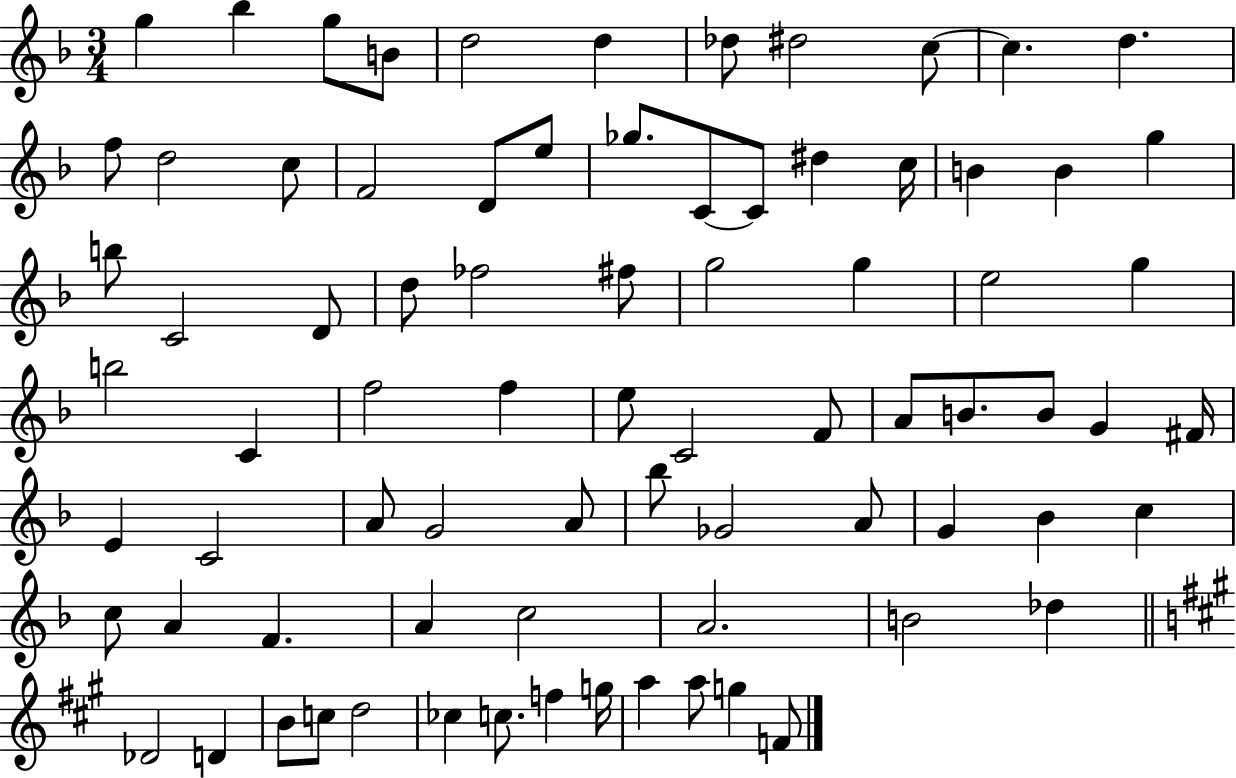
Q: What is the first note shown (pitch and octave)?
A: G5